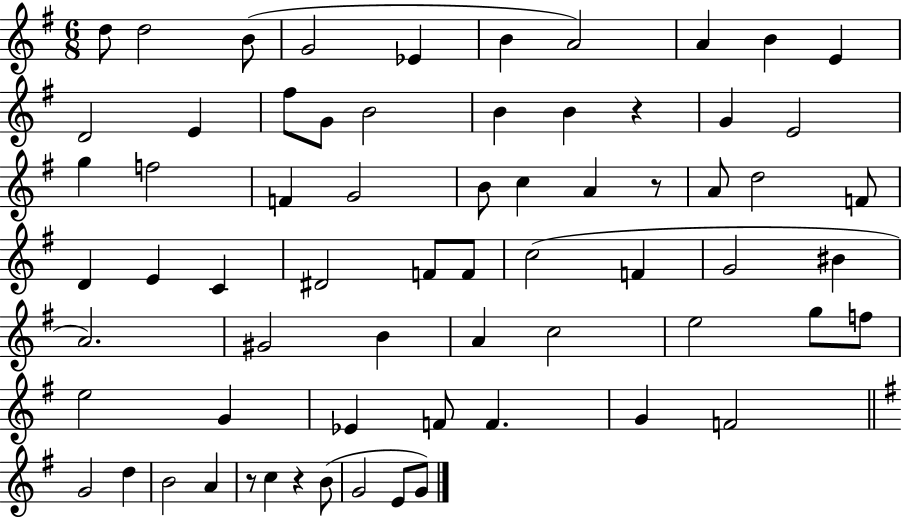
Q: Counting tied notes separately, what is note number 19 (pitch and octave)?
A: E4